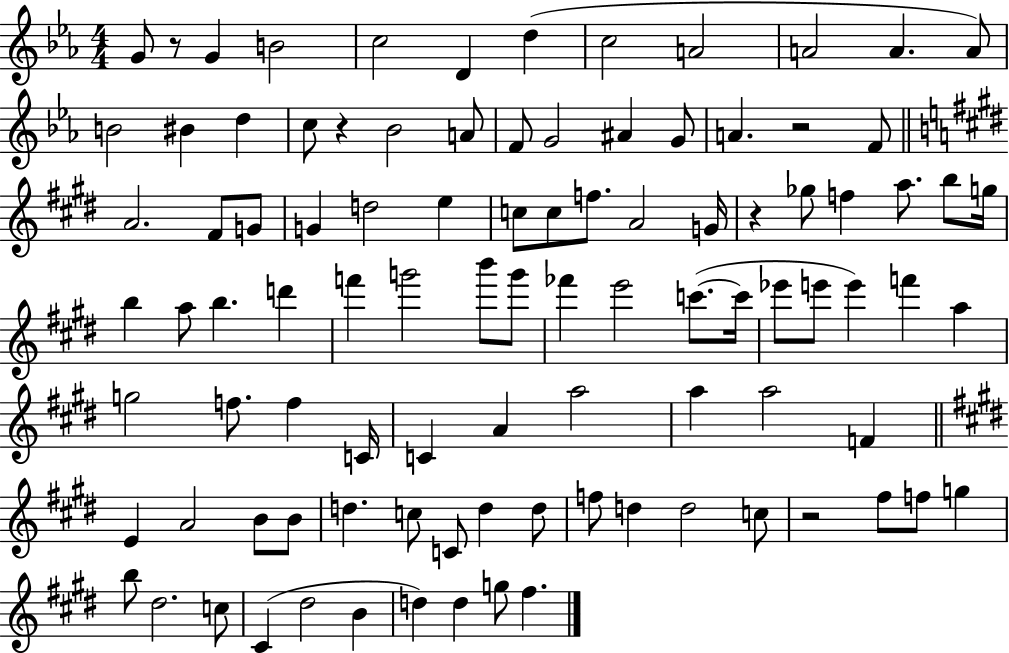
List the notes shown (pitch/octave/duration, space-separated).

G4/e R/e G4/q B4/h C5/h D4/q D5/q C5/h A4/h A4/h A4/q. A4/e B4/h B#4/q D5/q C5/e R/q Bb4/h A4/e F4/e G4/h A#4/q G4/e A4/q. R/h F4/e A4/h. F#4/e G4/e G4/q D5/h E5/q C5/e C5/e F5/e. A4/h G4/s R/q Gb5/e F5/q A5/e. B5/e G5/s B5/q A5/e B5/q. D6/q F6/q G6/h B6/e G6/e Fb6/q E6/h C6/e. C6/s Eb6/e E6/e E6/q F6/q A5/q G5/h F5/e. F5/q C4/s C4/q A4/q A5/h A5/q A5/h F4/q E4/q A4/h B4/e B4/e D5/q. C5/e C4/e D5/q D5/e F5/e D5/q D5/h C5/e R/h F#5/e F5/e G5/q B5/e D#5/h. C5/e C#4/q D#5/h B4/q D5/q D5/q G5/e F#5/q.